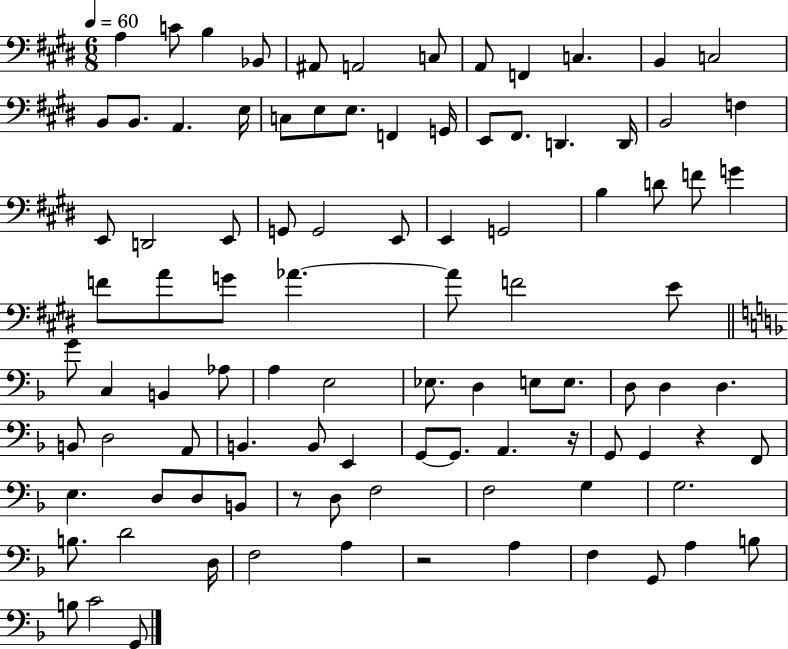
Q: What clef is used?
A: bass